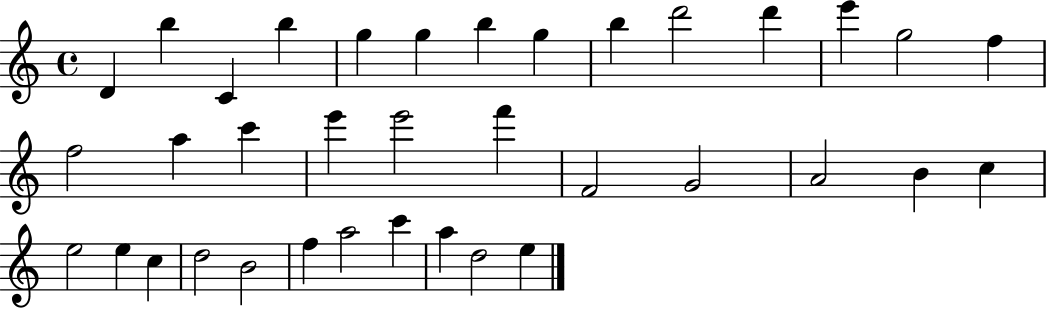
D4/q B5/q C4/q B5/q G5/q G5/q B5/q G5/q B5/q D6/h D6/q E6/q G5/h F5/q F5/h A5/q C6/q E6/q E6/h F6/q F4/h G4/h A4/h B4/q C5/q E5/h E5/q C5/q D5/h B4/h F5/q A5/h C6/q A5/q D5/h E5/q